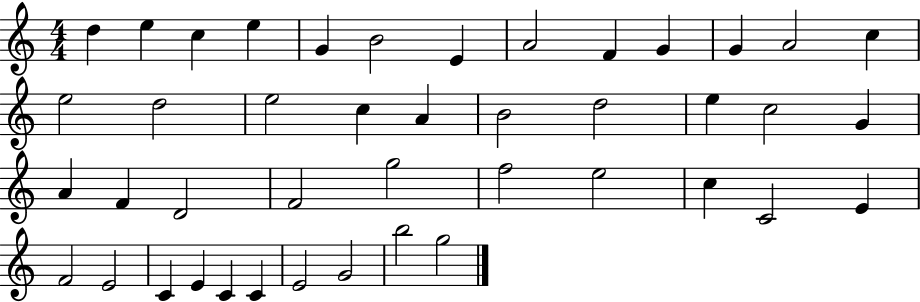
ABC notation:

X:1
T:
M:4/4
L:1/8
K:C
d2 e2 c2 e2 | G2 B4 E2 | A4 F2 G2 | G2 A4 c2 |
e4 d4 | e4 c2 A2 | B4 d4 | e2 c4 G2 |
A2 F2 D4 | F4 g4 | f4 e4 | c2 C4 E2 |
F4 E4 | C2 E2 C2 C2 | E4 G4 | b4 g4 |]